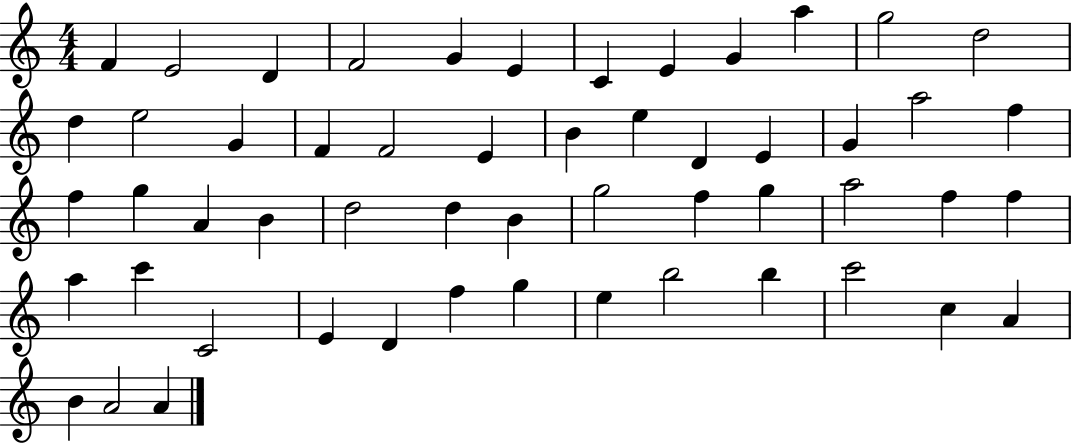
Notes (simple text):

F4/q E4/h D4/q F4/h G4/q E4/q C4/q E4/q G4/q A5/q G5/h D5/h D5/q E5/h G4/q F4/q F4/h E4/q B4/q E5/q D4/q E4/q G4/q A5/h F5/q F5/q G5/q A4/q B4/q D5/h D5/q B4/q G5/h F5/q G5/q A5/h F5/q F5/q A5/q C6/q C4/h E4/q D4/q F5/q G5/q E5/q B5/h B5/q C6/h C5/q A4/q B4/q A4/h A4/q